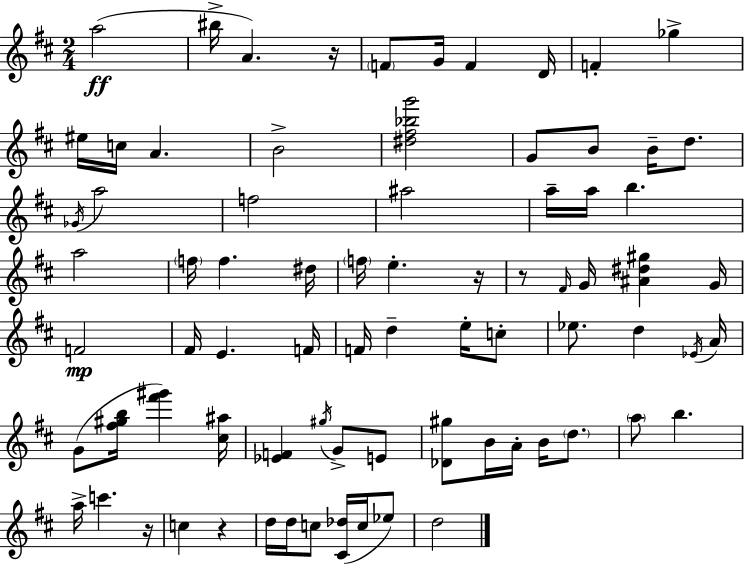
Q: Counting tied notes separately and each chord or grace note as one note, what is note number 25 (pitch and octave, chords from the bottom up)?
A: B5